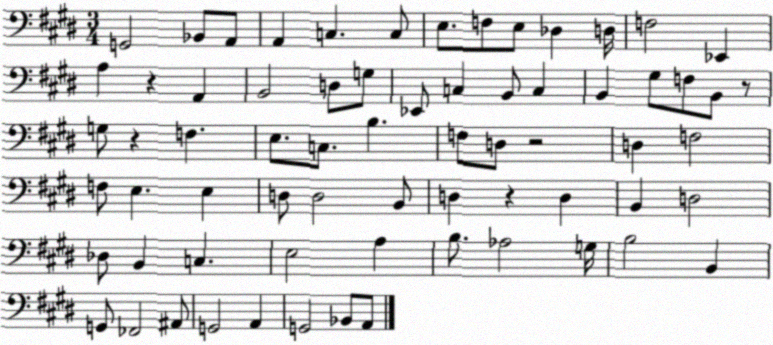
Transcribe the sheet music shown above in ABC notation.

X:1
T:
M:3/4
L:1/8
K:E clef=bass
=G,,4 _B,, A,, | A,,2 =C,3 =C, | E,3/2 =F, E, _D,2 =D,/2 | =F,4 _E,,2 |
A,2 z2 A,,2 | B,,4 =D, =G, | _E,, =C,2 B,, =C,2 | B,,2 G, =F, B,, z |
=G, z2 =F,3 | E,3/2 =C,3/2 B,3 | =F, =D, z4 | =D,2 =F,4 |
=F, E,3 E,2 | =D, =D,4 B,, | =D,2 z2 =D,2 | B,,2 =D,4 |
_D, B,,2 =C,3 | E,4 A,2 | B,3/2 _A,4 =G,/2 | B,4 B,,2 |
=G,, _F,,4 ^A,, | =G,,4 A,,2 | =G,,4 _B,, A,, |]